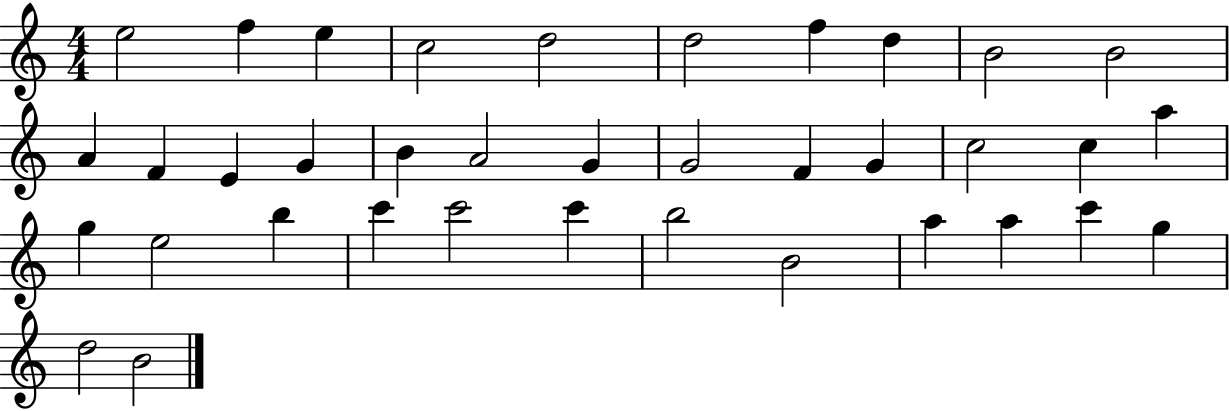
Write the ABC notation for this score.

X:1
T:
M:4/4
L:1/8
K:C
e4 f2 e2 | c4 d4 | d4 f2 d2 | B4 B4 |
A2 F2 E2 G2 | B2 A4 G2 | G4 F2 G2 | c4 c2 a2 |
g2 e4 b2 | c'2 c'4 c'2 | b4 B4 | a2 a2 c'2 g2 |
d4 B4 |]